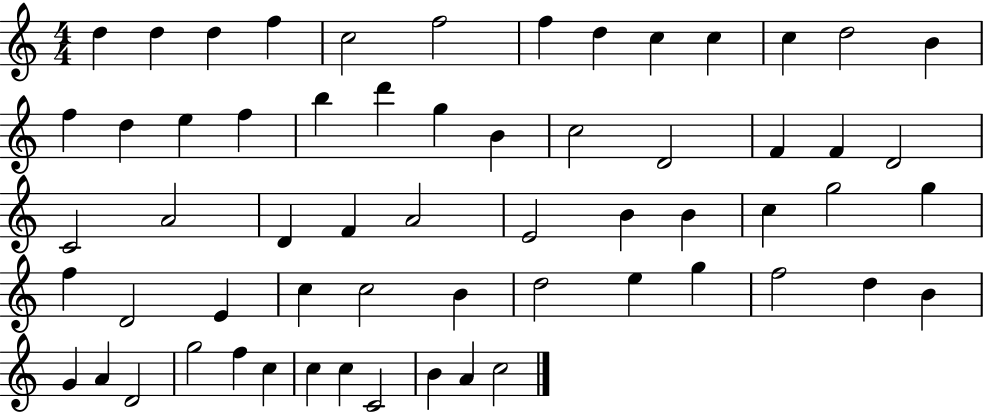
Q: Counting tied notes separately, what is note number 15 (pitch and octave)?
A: D5